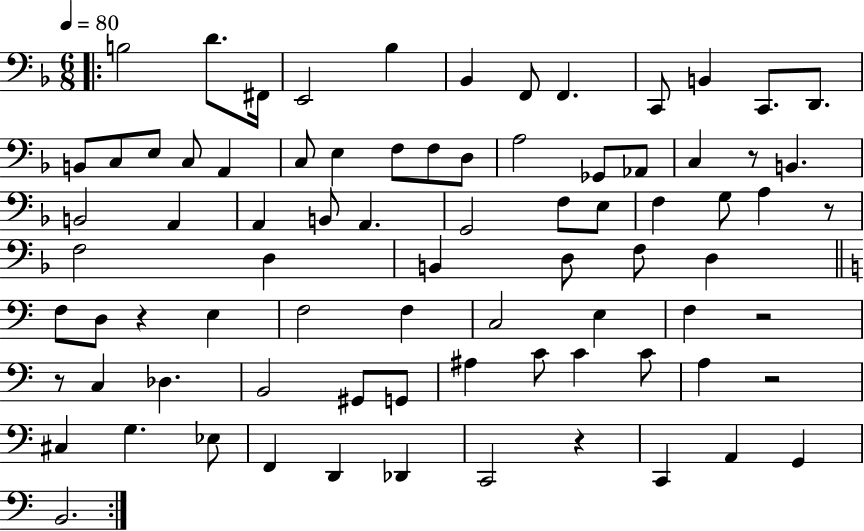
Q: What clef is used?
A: bass